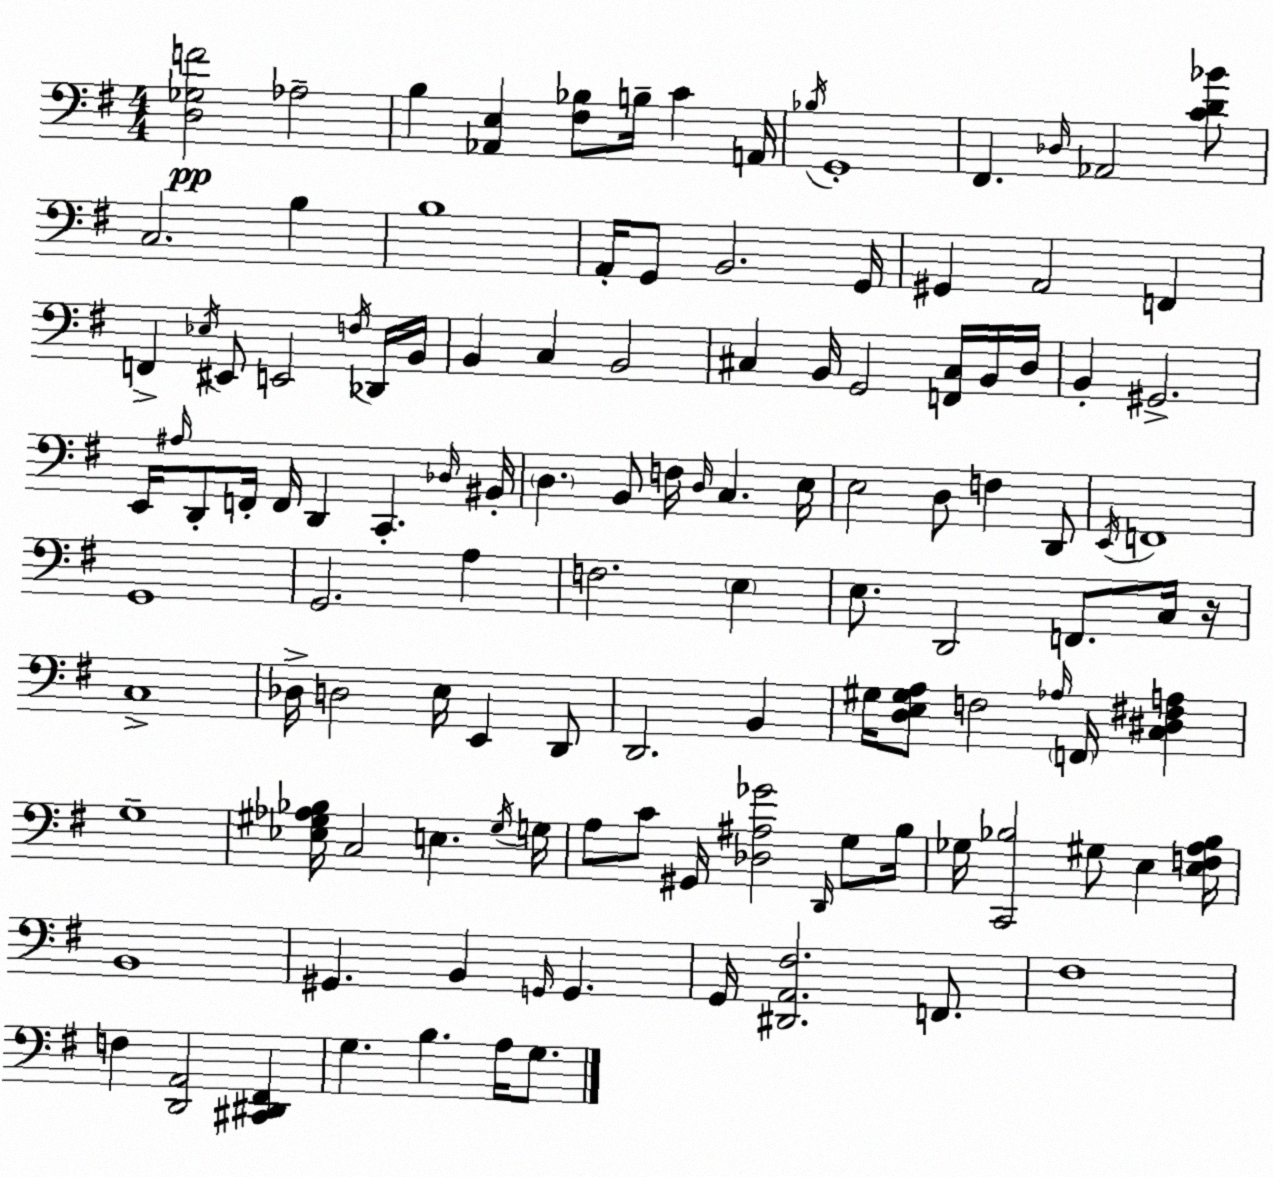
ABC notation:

X:1
T:
M:4/4
L:1/8
K:G clef=bass
!pp![D,_G,=F]4 !tenuto!_A,4 | B,2 [_A,,E,]2 [F,_B,] !tenuto!=B,/2 C2 =A,,/2 | {/_B,/2} .G,,8 | F,,3 {_D,/2} _A,,4 [C=D_B] |
C,6 B,2 | B,8 | .A,,/2 G,, B,,6 G,,/2 | ^G,,2 A,,4 =F,,2 |
!accent!=F,,2 {/_E,/2} ^E,, =E,,4 {/=F,/2} _D,,/2 B,,/2 | B,,2 C,2 B,,4 | ^C,2 B,,/2 G,,4 [=F,,^C,]/2 B,,/2 D,/2 | .B,,2 !accent!^G,,6 |
E,,/2 {^A,/2} .D,, .=F,,/2 =F,,/2 D,,2 .C,,3 {_D,/2} .^B,,/2 | D,3 B,, =F,/2 {D,/2} C,3 E,/2 | E,4 D, =F,2 D,, | {/E,,/2} =F,,8 |
G,,8 | G,,6 A,2 | =F,6 E,2 | E,3/2 D,,4 =F,,3/2 C,/2 z/2 |
!accent!C,8 | !accent!_D,/2 =D,4 E,/2 E,,2 =D,, | D,,6 B,,2 | ^G,/2 [D,E,^G,A,] =F,4 {_A,/2} =F,,/2 [C,^D,^F,=A,]2 |
!tenuto!G,8 | [_E,^G,_A,_B,]/2 C,4 =E,3 {/^G,/2} =G,/2 | A, C ^G,,/2 [_D,^A,_G]4 {=D,,/2} =G, B,/2 | _G,/2 [C,,_B,]4 ^G, E,2 [E,=F,A,_B,]/2 |
B,,8 | ^G,,3 B,,2 {=G,,/2} =G,,3 | G,,/2 [^D,,A,,F,]6 =F,,3/2 | F,8 |
=F,2 [D,,A,,]4 [^C,,^D,,^F,,]2 | G,3 B,3 A,/2 G,3/2 |]